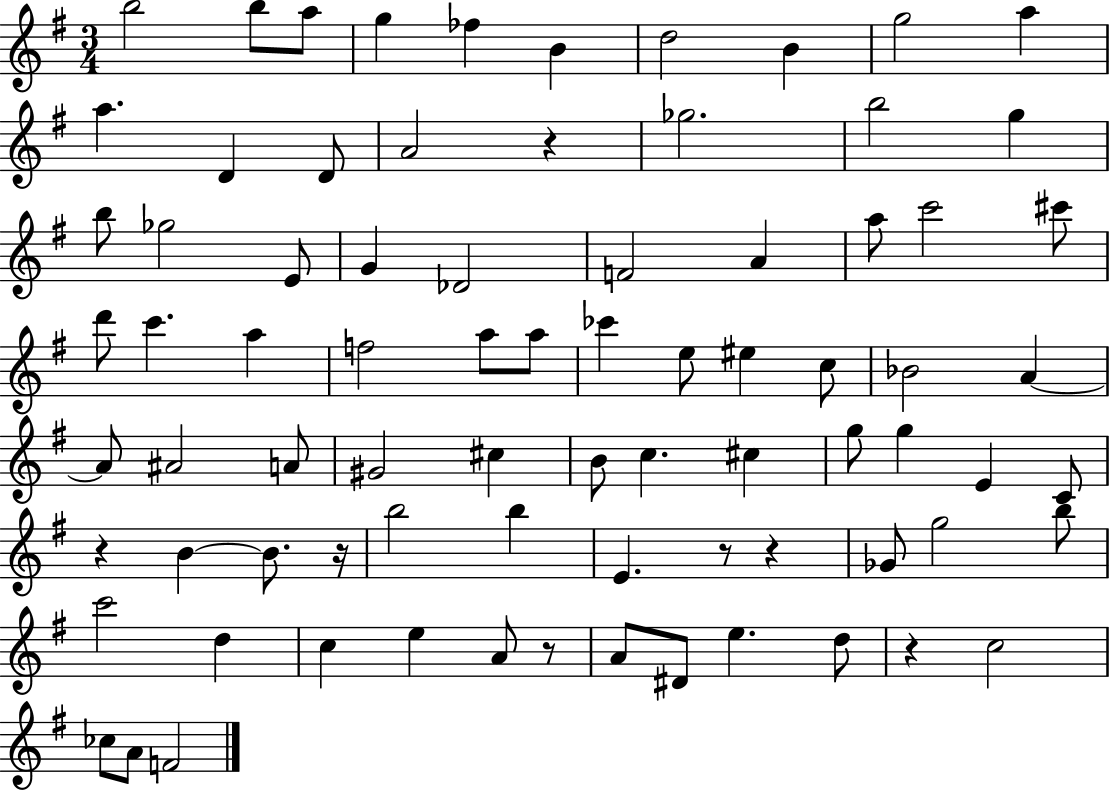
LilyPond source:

{
  \clef treble
  \numericTimeSignature
  \time 3/4
  \key g \major
  b''2 b''8 a''8 | g''4 fes''4 b'4 | d''2 b'4 | g''2 a''4 | \break a''4. d'4 d'8 | a'2 r4 | ges''2. | b''2 g''4 | \break b''8 ges''2 e'8 | g'4 des'2 | f'2 a'4 | a''8 c'''2 cis'''8 | \break d'''8 c'''4. a''4 | f''2 a''8 a''8 | ces'''4 e''8 eis''4 c''8 | bes'2 a'4~ | \break a'8 ais'2 a'8 | gis'2 cis''4 | b'8 c''4. cis''4 | g''8 g''4 e'4 c'8 | \break r4 b'4~ b'8. r16 | b''2 b''4 | e'4. r8 r4 | ges'8 g''2 b''8 | \break c'''2 d''4 | c''4 e''4 a'8 r8 | a'8 dis'8 e''4. d''8 | r4 c''2 | \break ces''8 a'8 f'2 | \bar "|."
}